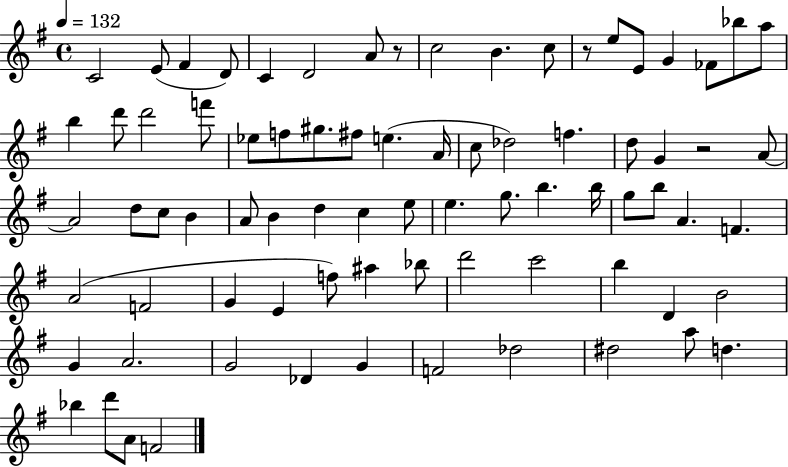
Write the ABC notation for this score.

X:1
T:
M:C
L:1/8
Q:1/4=132
K:G
C4 (E F2 D) | C2 D4 A z | c4 B3 c | z e E G2 _F _b a |
b2 d' d'4 =f' | _e =f ^g3/2 ^f (=e3 A/2 | c _d4) =f3 | d G2 z4 A- |
A4 d c B2 | A B2 d2 c2 e | e3 g3/2 b3 b/2 | g b A3 =F3 |
(A4 =F4 | G2 E2 =f) ^a2 _b | d'4 c'4 | b2 D2 B4 |
G2 A6 | G4 _D2 G2 | =F4 _d4 | ^d4 a =d3 |
_b2 d' A =F4 |]